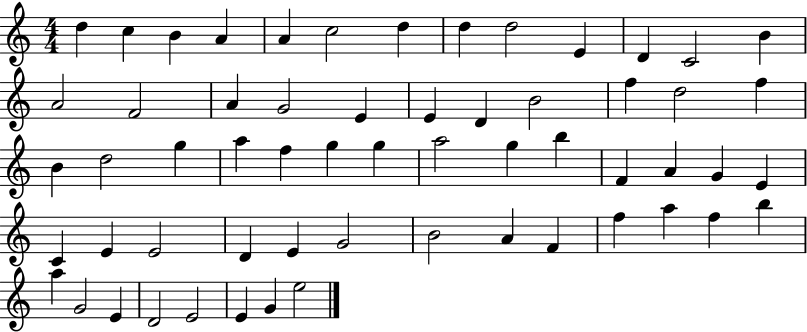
D5/q C5/q B4/q A4/q A4/q C5/h D5/q D5/q D5/h E4/q D4/q C4/h B4/q A4/h F4/h A4/q G4/h E4/q E4/q D4/q B4/h F5/q D5/h F5/q B4/q D5/h G5/q A5/q F5/q G5/q G5/q A5/h G5/q B5/q F4/q A4/q G4/q E4/q C4/q E4/q E4/h D4/q E4/q G4/h B4/h A4/q F4/q F5/q A5/q F5/q B5/q A5/q G4/h E4/q D4/h E4/h E4/q G4/q E5/h